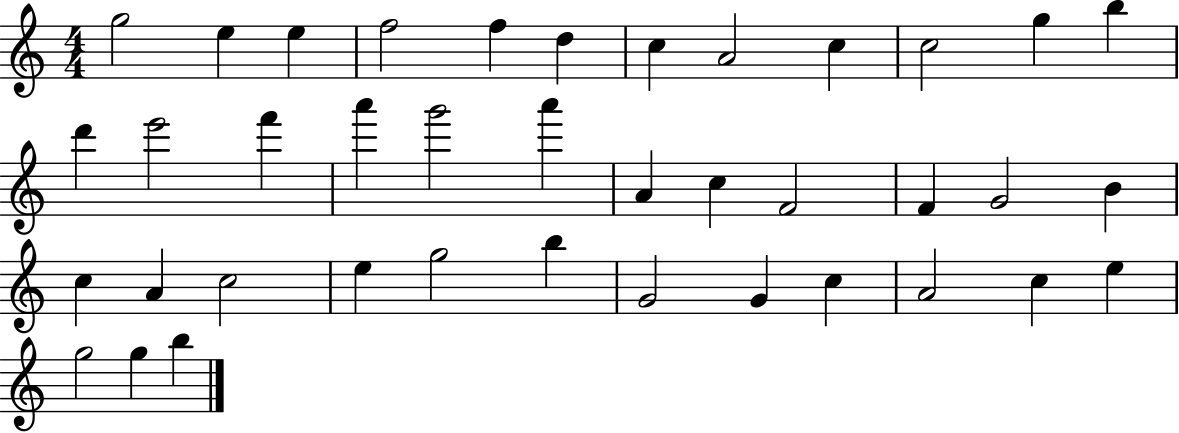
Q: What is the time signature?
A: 4/4